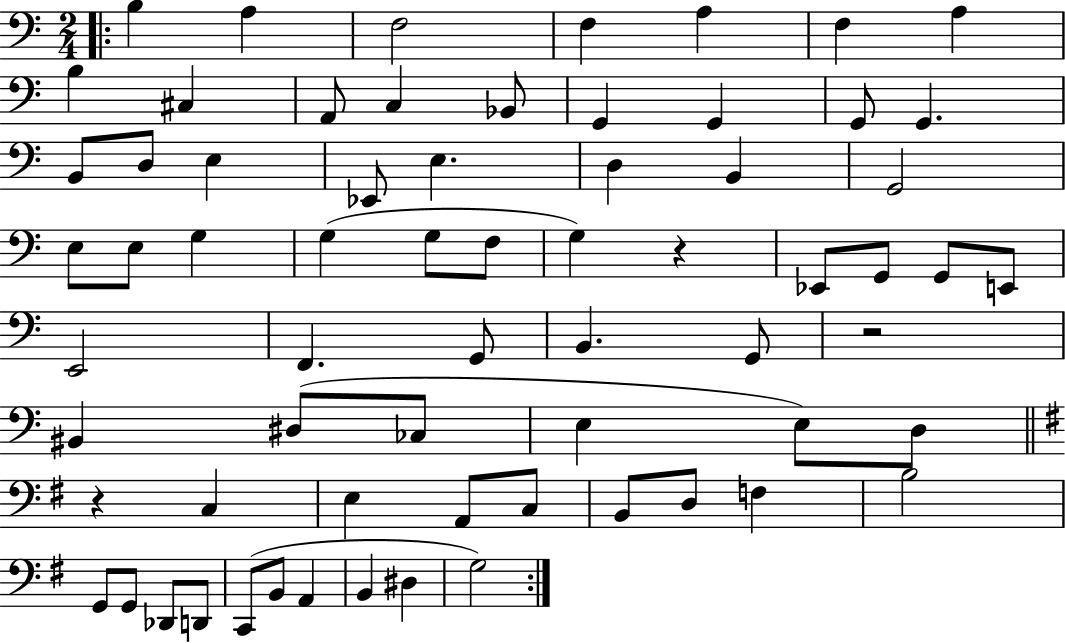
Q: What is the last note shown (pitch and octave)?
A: G3